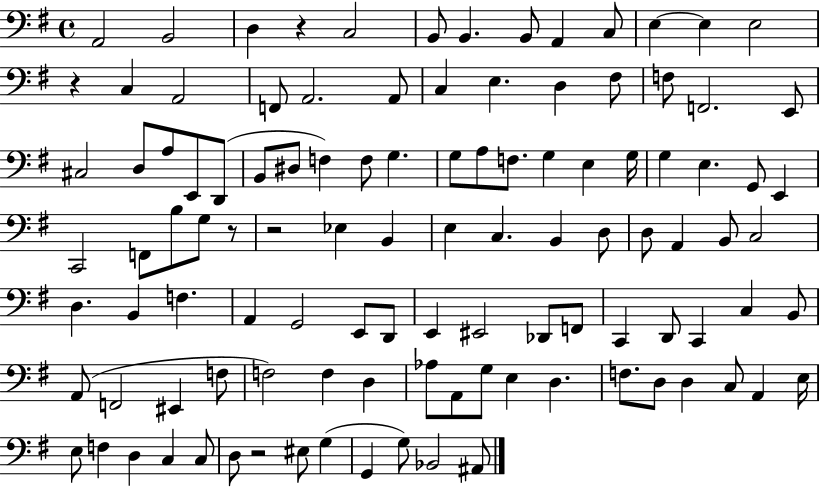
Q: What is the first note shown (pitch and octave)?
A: A2